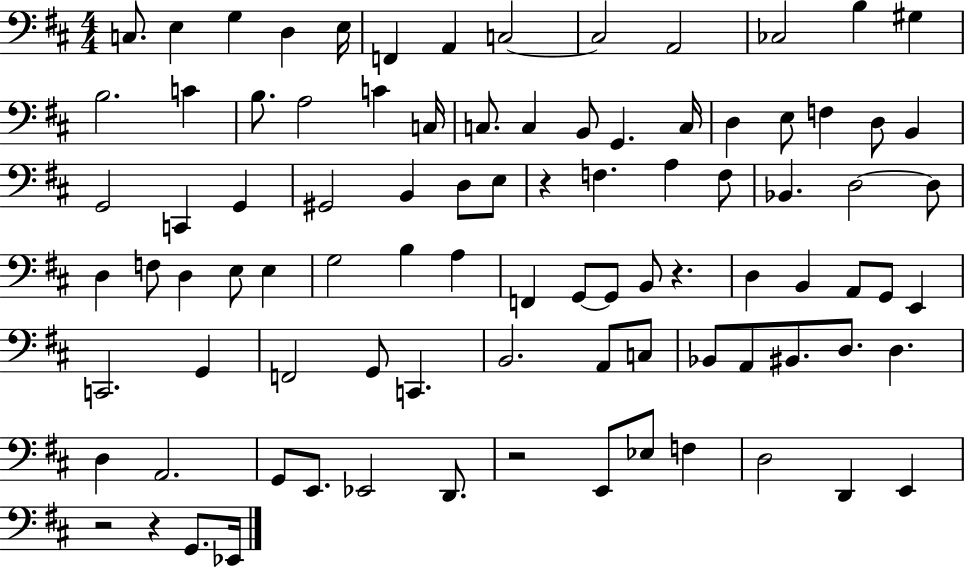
{
  \clef bass
  \numericTimeSignature
  \time 4/4
  \key d \major
  c8. e4 g4 d4 e16 | f,4 a,4 c2~ | c2 a,2 | ces2 b4 gis4 | \break b2. c'4 | b8. a2 c'4 c16 | c8. c4 b,8 g,4. c16 | d4 e8 f4 d8 b,4 | \break g,2 c,4 g,4 | gis,2 b,4 d8 e8 | r4 f4. a4 f8 | bes,4. d2~ d8 | \break d4 f8 d4 e8 e4 | g2 b4 a4 | f,4 g,8~ g,8 b,8 r4. | d4 b,4 a,8 g,8 e,4 | \break c,2. g,4 | f,2 g,8 c,4. | b,2. a,8 c8 | bes,8 a,8 bis,8. d8. d4. | \break d4 a,2. | g,8 e,8. ees,2 d,8. | r2 e,8 ees8 f4 | d2 d,4 e,4 | \break r2 r4 g,8. ees,16 | \bar "|."
}